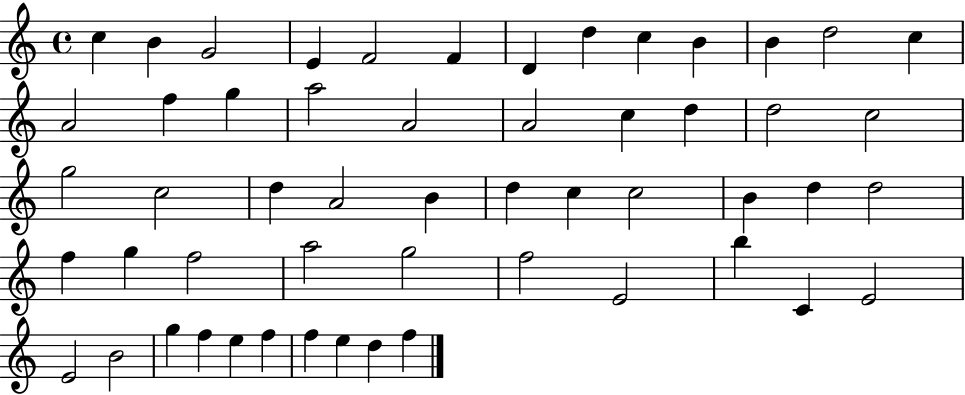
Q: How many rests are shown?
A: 0